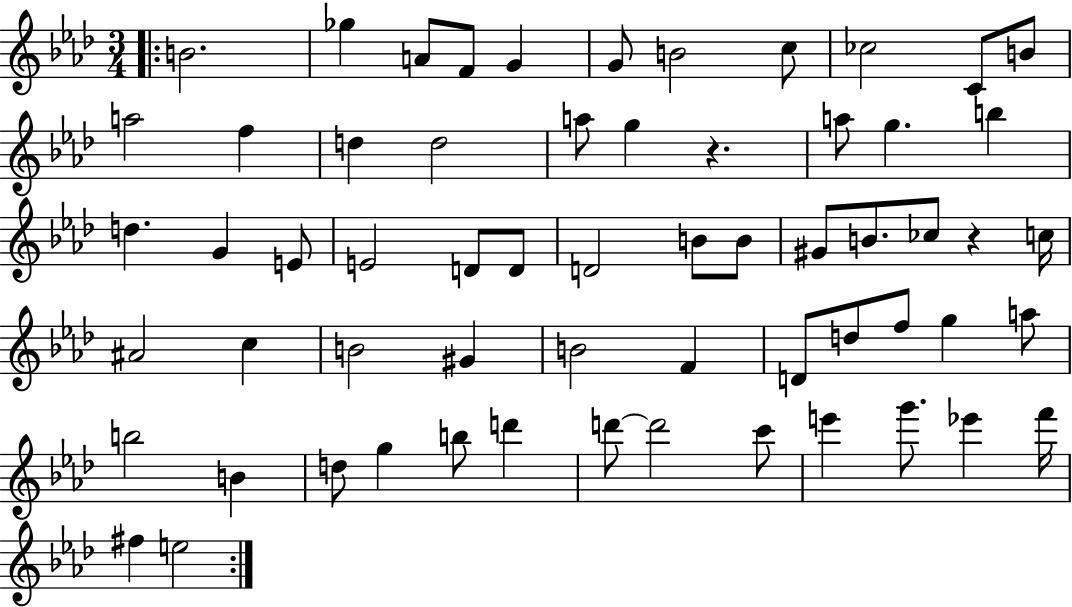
B4/h. Gb5/q A4/e F4/e G4/q G4/e B4/h C5/e Cb5/h C4/e B4/e A5/h F5/q D5/q D5/h A5/e G5/q R/q. A5/e G5/q. B5/q D5/q. G4/q E4/e E4/h D4/e D4/e D4/h B4/e B4/e G#4/e B4/e. Cb5/e R/q C5/s A#4/h C5/q B4/h G#4/q B4/h F4/q D4/e D5/e F5/e G5/q A5/e B5/h B4/q D5/e G5/q B5/e D6/q D6/e D6/h C6/e E6/q G6/e. Eb6/q F6/s F#5/q E5/h